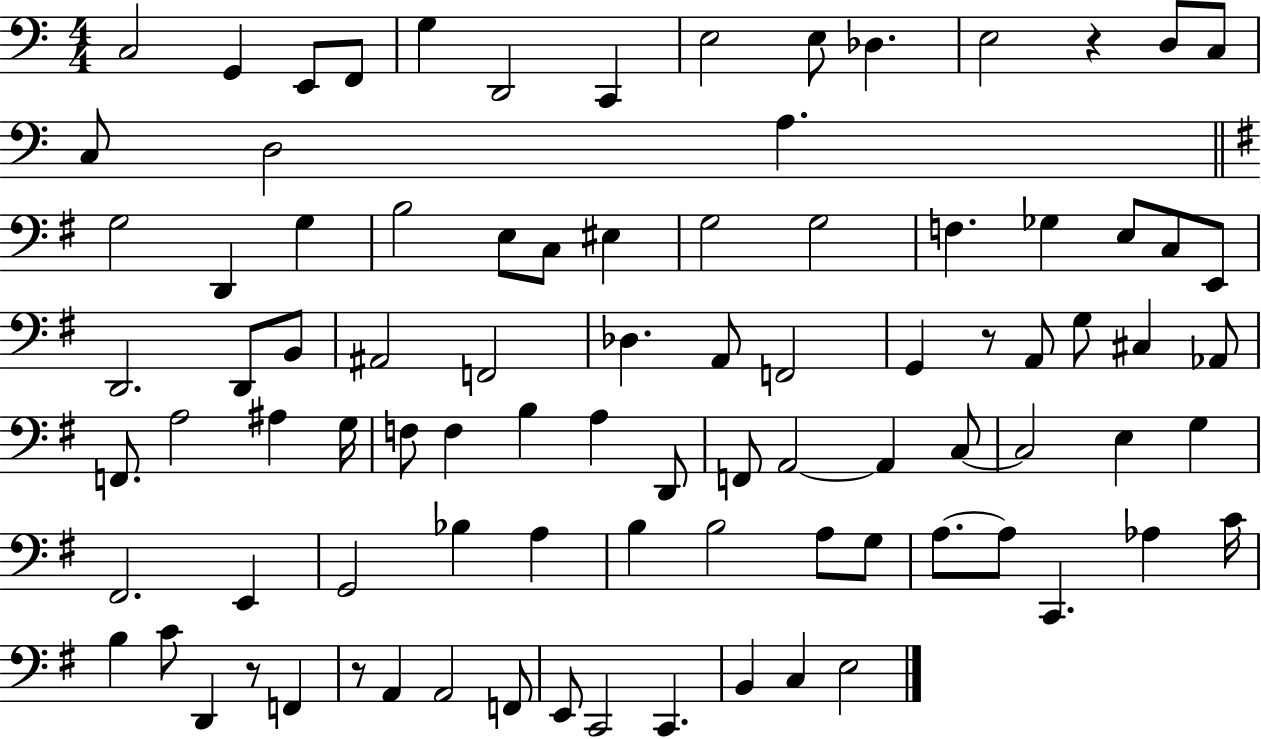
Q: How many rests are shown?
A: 4